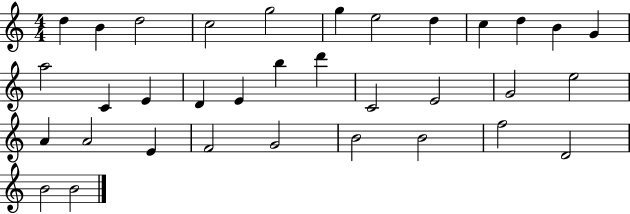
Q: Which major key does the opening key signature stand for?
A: C major